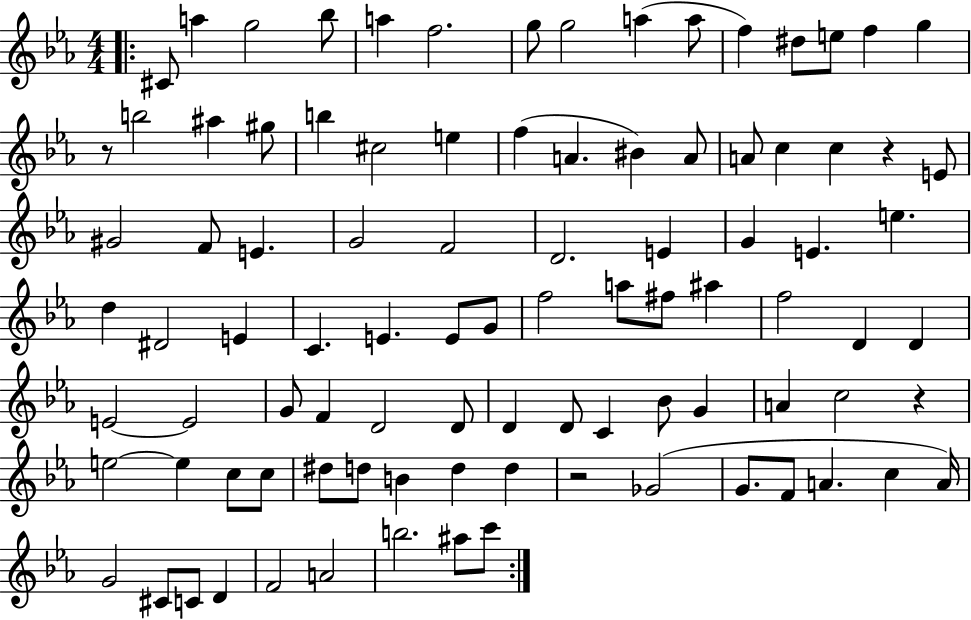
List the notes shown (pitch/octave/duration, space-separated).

C#4/e A5/q G5/h Bb5/e A5/q F5/h. G5/e G5/h A5/q A5/e F5/q D#5/e E5/e F5/q G5/q R/e B5/h A#5/q G#5/e B5/q C#5/h E5/q F5/q A4/q. B#4/q A4/e A4/e C5/q C5/q R/q E4/e G#4/h F4/e E4/q. G4/h F4/h D4/h. E4/q G4/q E4/q. E5/q. D5/q D#4/h E4/q C4/q. E4/q. E4/e G4/e F5/h A5/e F#5/e A#5/q F5/h D4/q D4/q E4/h E4/h G4/e F4/q D4/h D4/e D4/q D4/e C4/q Bb4/e G4/q A4/q C5/h R/q E5/h E5/q C5/e C5/e D#5/e D5/e B4/q D5/q D5/q R/h Gb4/h G4/e. F4/e A4/q. C5/q A4/s G4/h C#4/e C4/e D4/q F4/h A4/h B5/h. A#5/e C6/e